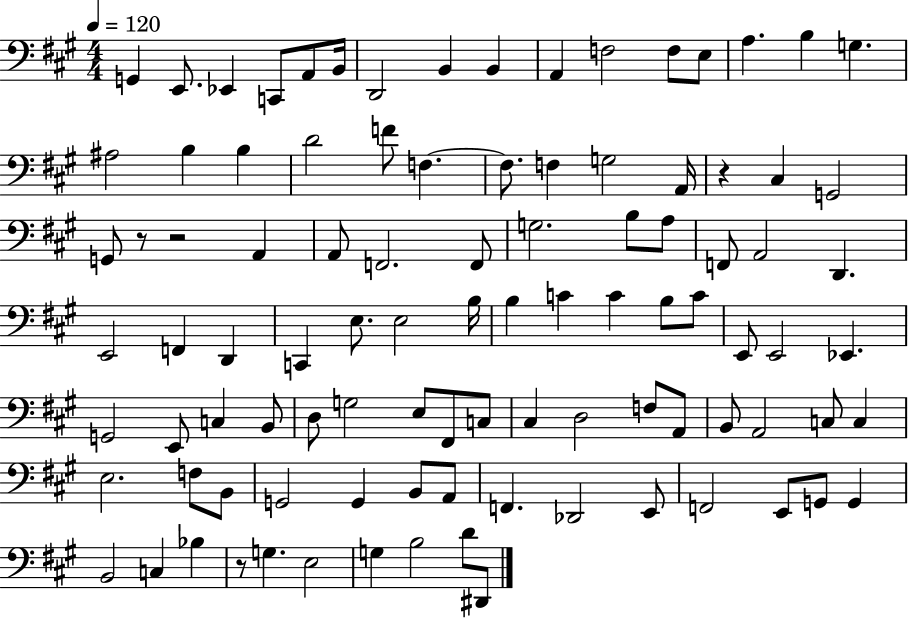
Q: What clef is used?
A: bass